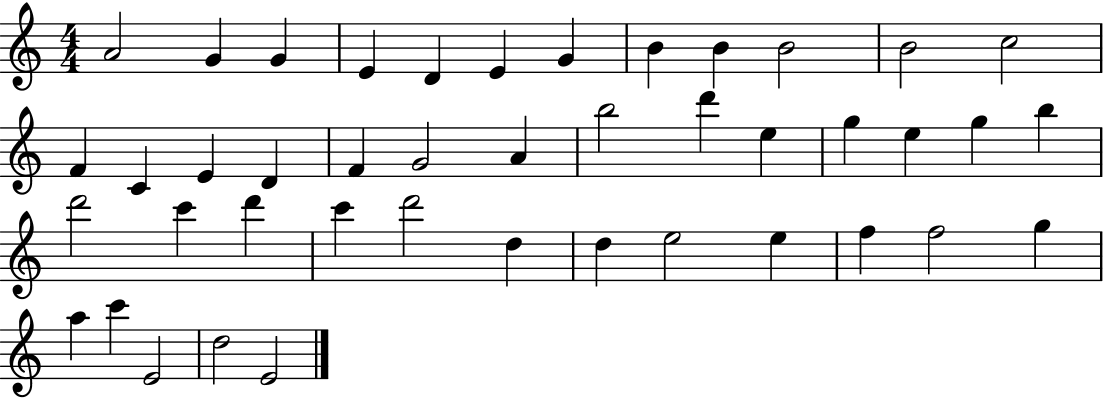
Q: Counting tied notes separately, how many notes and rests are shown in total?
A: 43